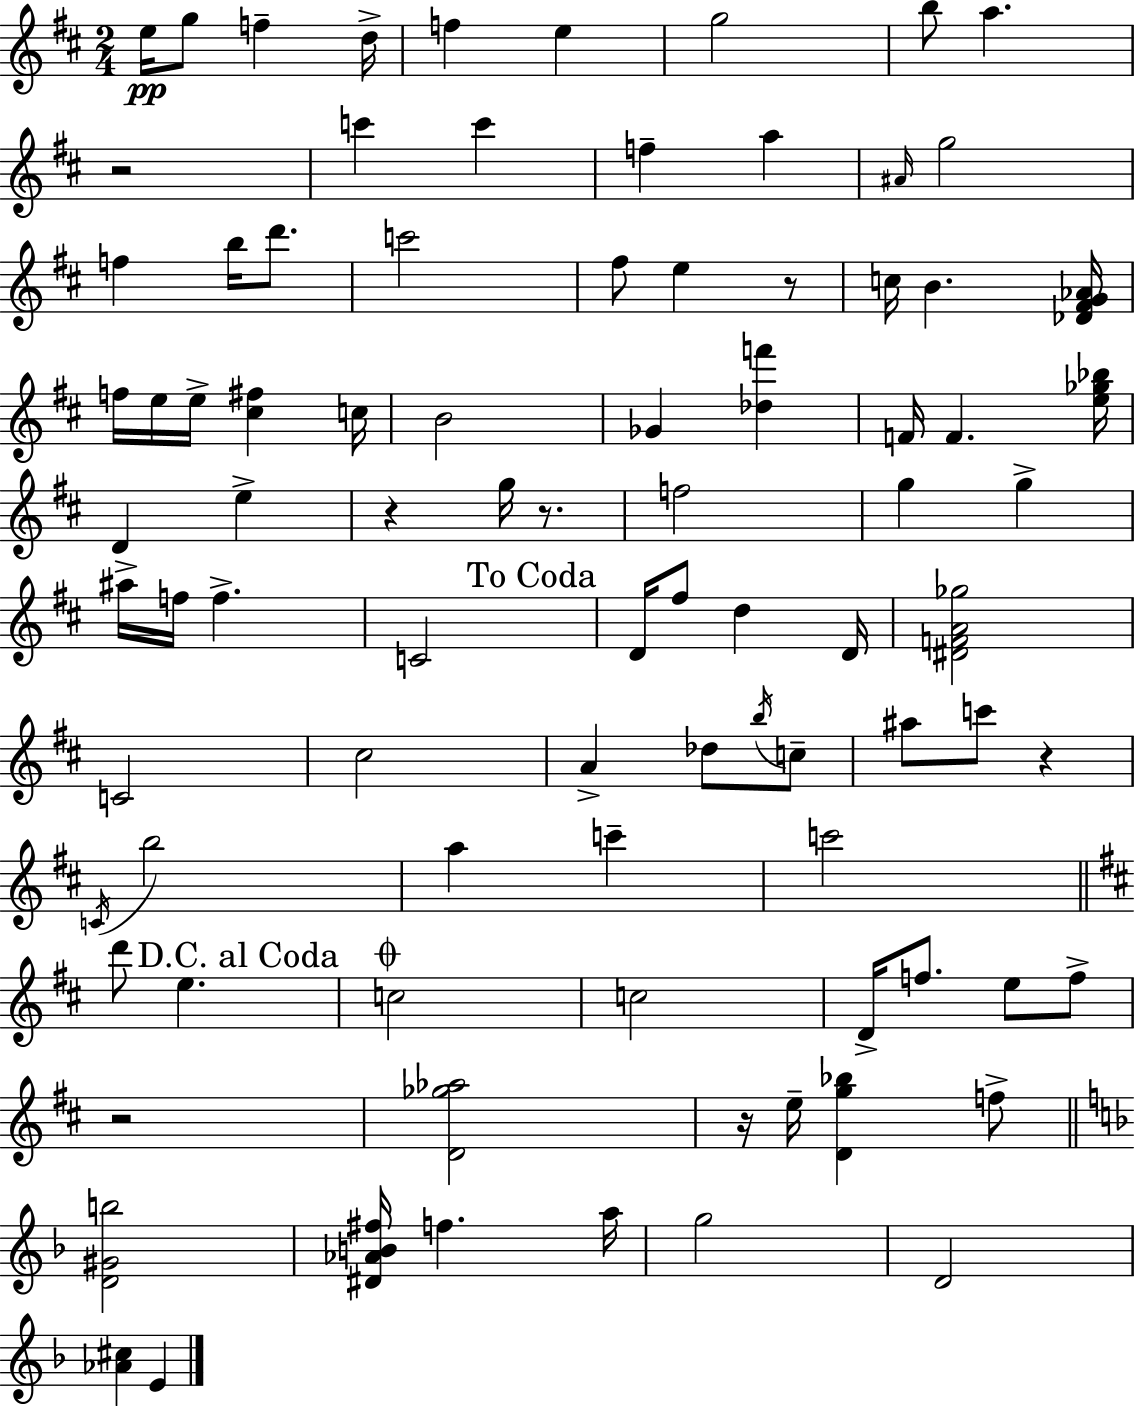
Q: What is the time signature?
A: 2/4